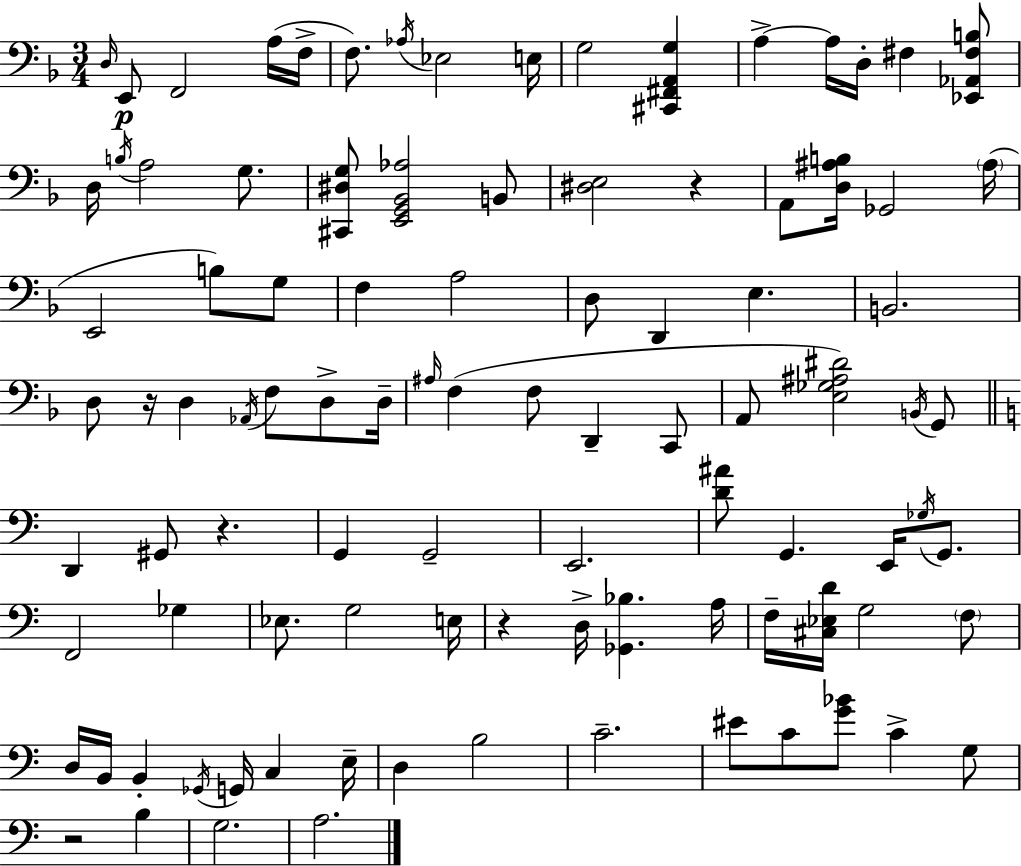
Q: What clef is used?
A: bass